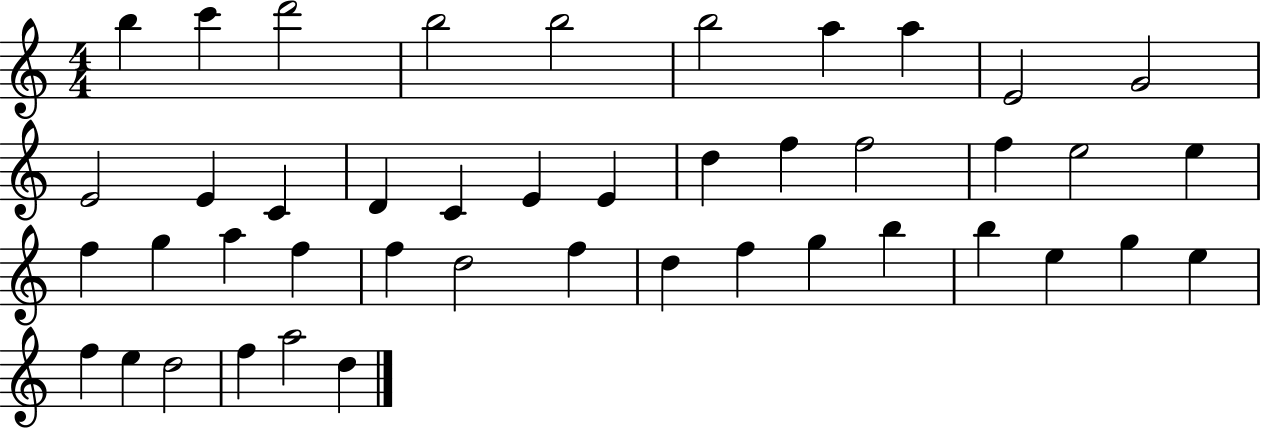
{
  \clef treble
  \numericTimeSignature
  \time 4/4
  \key c \major
  b''4 c'''4 d'''2 | b''2 b''2 | b''2 a''4 a''4 | e'2 g'2 | \break e'2 e'4 c'4 | d'4 c'4 e'4 e'4 | d''4 f''4 f''2 | f''4 e''2 e''4 | \break f''4 g''4 a''4 f''4 | f''4 d''2 f''4 | d''4 f''4 g''4 b''4 | b''4 e''4 g''4 e''4 | \break f''4 e''4 d''2 | f''4 a''2 d''4 | \bar "|."
}